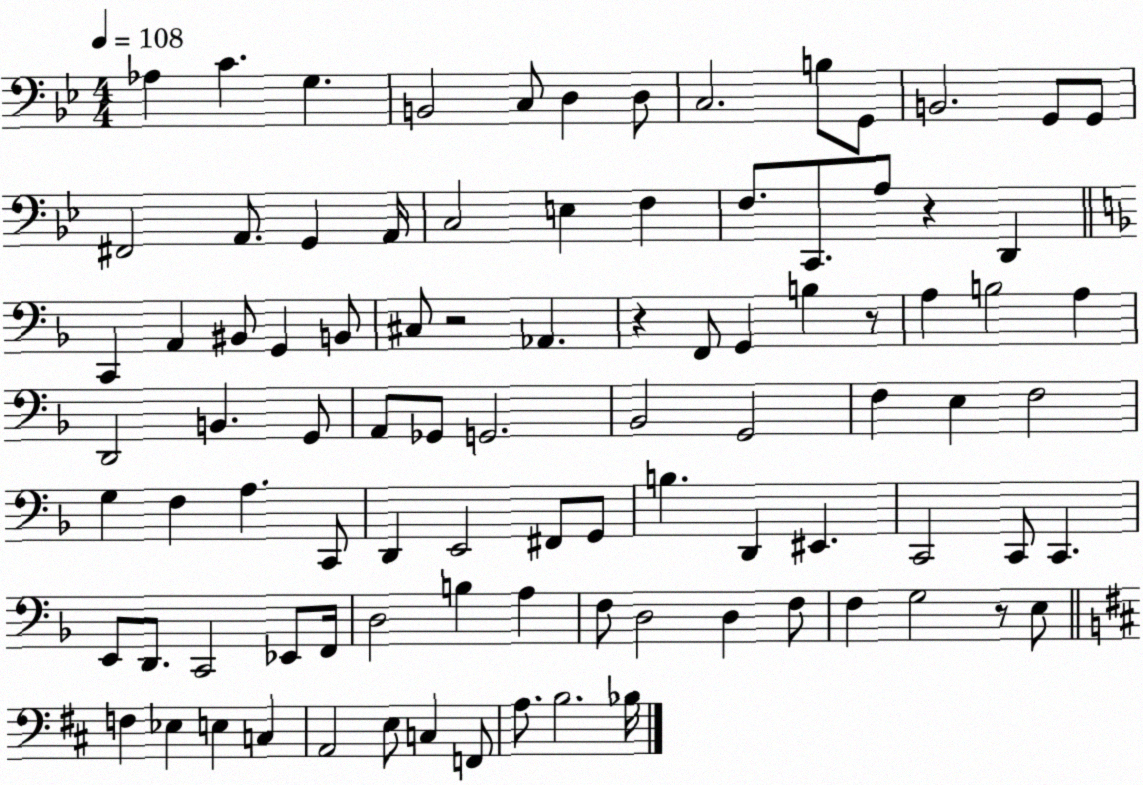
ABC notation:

X:1
T:
M:4/4
L:1/8
Q:1/4=108
K:Bb clef=bass
_A,2 C3 G,3 | =B,,4 C, D,2 D, | C,6 =B, G,, | =B,,6 G,, G,, |
^F,,4 A,,3/2 G,,2 A,,/2 | C,4 =E,2 F,2 | F,3/2 C,,3/2 A, z2 D,,2 ||
K:F clef=bass
C,,2 A,,2 ^B,, G,,2 =B,, | ^C, z4 _A,,3 | z2 F,, G,,2 =B,2 z | A,2 =B,4 A,2 |
D,,4 =B,,3 G,, | A,, _G,, =G,,6 | B,,4 G,,4 | F,2 E,2 F,4 |
G,2 F,2 A,3 C,, | D,,2 E,,4 ^F,, G,, | =B,3 D,,2 ^E,,3 | C,,4 C,, C,,3 |
E,, D,,3/2 C,,4 _E,, F,,/2 | D,4 =B,2 A,2 | F, D,4 D,2 F, | F,2 G,4 z E, ||
K:D clef=bass
=F,2 _E,2 =E,2 =C,2 | A,,4 E, =C,2 =F,, | A,3/2 B,6 _B,/2 |]